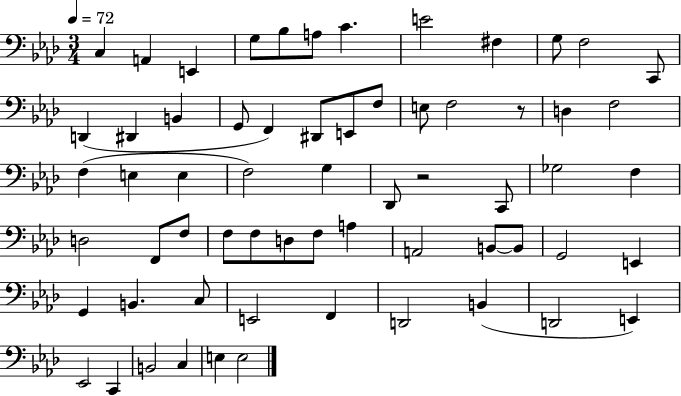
C3/q A2/q E2/q G3/e Bb3/e A3/e C4/q. E4/h F#3/q G3/e F3/h C2/e D2/q D#2/q B2/q G2/e F2/q D#2/e E2/e F3/e E3/e F3/h R/e D3/q F3/h F3/q E3/q E3/q F3/h G3/q Db2/e R/h C2/e Gb3/h F3/q D3/h F2/e F3/e F3/e F3/e D3/e F3/e A3/q A2/h B2/e B2/e G2/h E2/q G2/q B2/q. C3/e E2/h F2/q D2/h B2/q D2/h E2/q Eb2/h C2/q B2/h C3/q E3/q E3/h